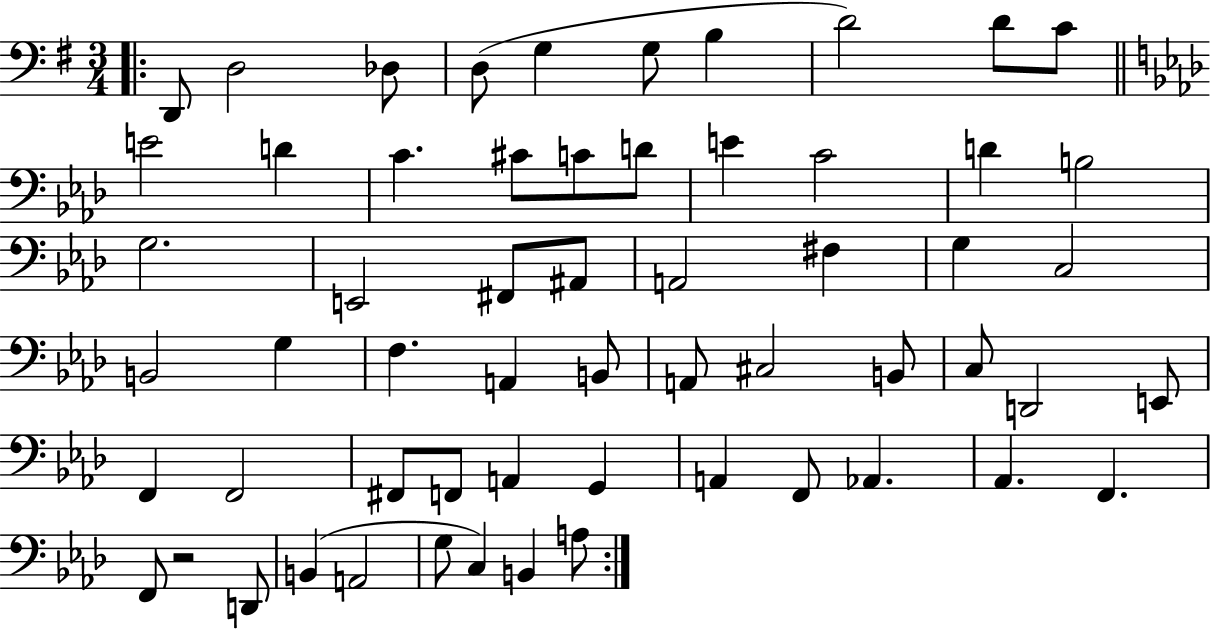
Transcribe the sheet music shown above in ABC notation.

X:1
T:
M:3/4
L:1/8
K:G clef=bass
|: D,, D,4 _D, | (D, G,2 G, B,2 | D4) D C ||
K:Ab clef=bass
=E4 =D2 | C3 ^C =C =D | =E2 C4 | =D2 =B,4 |
G,6 | =E,,4 ^F,, ^A,, | =A,,4 ^F,2 | G,2 C,4 |
=B,,4 G,2 | F,3 =A,,2 =B,, | =A,, ^C,4 =B,, | C, =D,,4 =E,, |
F,,2 F,,4 | ^F,, =F,, =A,,2 G,,2 | =A,,2 F,, _A,,3 | A,,3 F,,3 |
F,, z4 =D,, | (=B,,2 =A,,4 | G, C,2) =B,,2 =A, :|